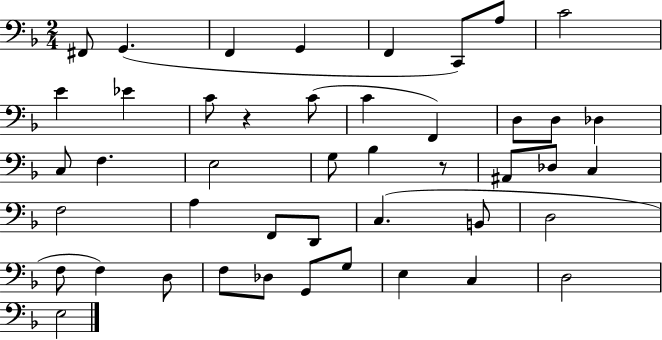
{
  \clef bass
  \numericTimeSignature
  \time 2/4
  \key f \major
  fis,8 g,4.( | f,4 g,4 | f,4 c,8) a8 | c'2 | \break e'4 ees'4 | c'8 r4 c'8( | c'4 f,4) | d8 d8 des4 | \break c8 f4. | e2 | g8 bes4 r8 | ais,8 des8 c4 | \break f2 | a4 f,8 d,8 | c4.( b,8 | d2 | \break f8 f4) d8 | f8 des8 g,8 g8 | e4 c4 | d2 | \break e2 | \bar "|."
}